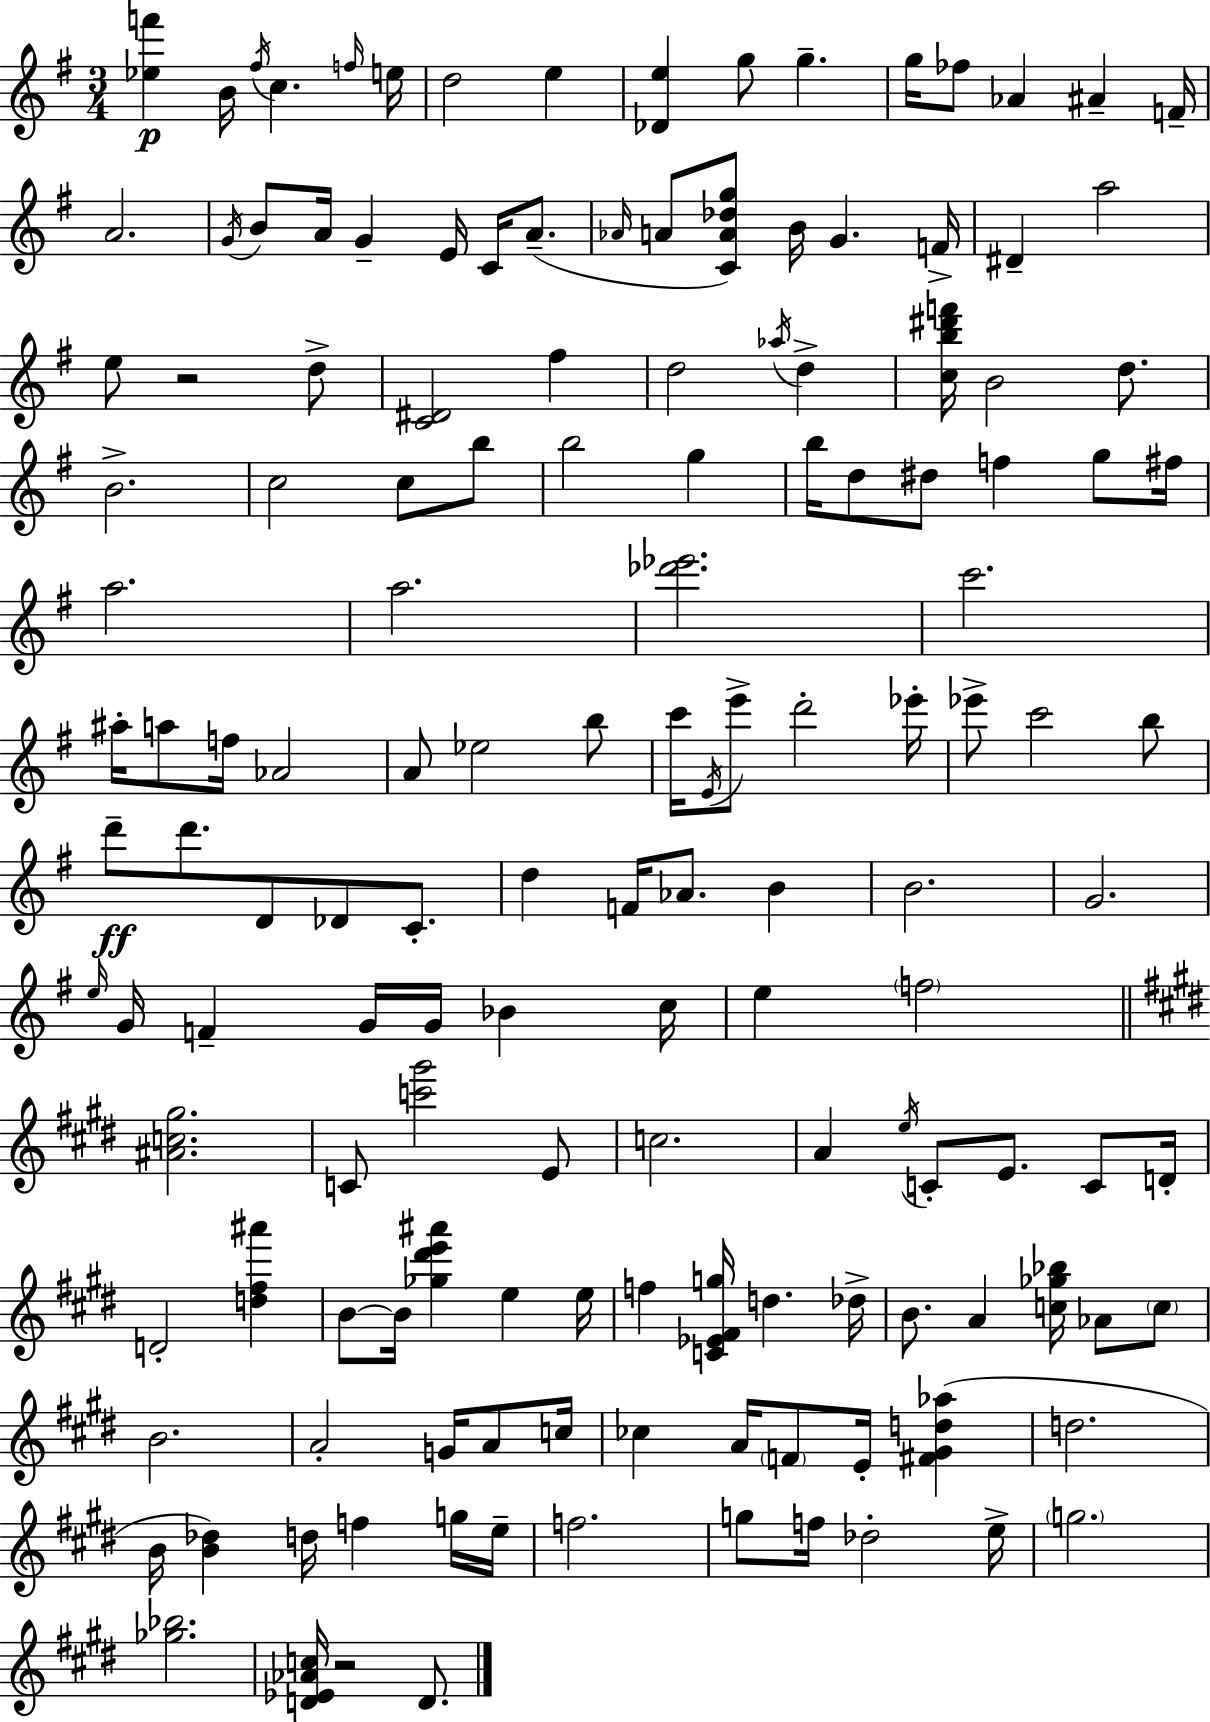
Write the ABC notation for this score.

X:1
T:
M:3/4
L:1/8
K:Em
!p![_e=f']2 B/2 {/^f/2} c3 {=f/2} =e/2 | d4 e2 | [_De]2 g !tenuto!g3 | g/2 _f _A2 !tenuto!^A2 !tenuto!=F/2 |
A6 | {/G/2} B A/2 !tenuto!G2 E/2 C/2 (!tenuto!A3/2 | {_A/2} =A [C=A_dg]) B/2 G3 !accent!=F/2 | !tenuto!^D2 a4 |
e z4 !accent!d | [C^D]4 f2 | d4 {/_a/2} !accent!d2 | [cb^d'=f']/2 B4 =d3/2 |
!accent!B6 | c4 c b | b4 g2 | b/2 d ^d =f2 g ^f/2 |
a6 | a6 | [_d'_e']6 | c'6 |
.^a/2 =a =f/2 _A4 | A _e4 b | c'/2 {/E/2} !accent!e' .d'4 ._e'/2 | !accent!_e' c'4 b |
!ff!!tenuto!d' d'3/2 D _D .C3/2 | d2 =F/2 _A3/2 B2 | B6 | G6 |
{e/2} G/2 !tenuto!=F2 G/2 G/2 _B2 c/2 | e2 =f4 ||
K:E
[^A=cg]6 | =C [=c'g']4 E | =c6 | A2 {/e/2} .=C E3/2 =C .=D/2 |
.=D4 [=df^a']2 | B- B/2 [_gd'e'^a']2 e2 e/2 | =f2 [=C_E^F=g]/2 =d3 !accent!_d/2 | B3/2 A2 [=c_g_b]/2 _A =c |
B6 | .A4 =G/2 A =c/2 | _c2 A/2 =F .E/2 ([^FG=d_a]2 | =d6 |
B/2 [B_d]2) =d/2 =f2 =g/2 !tenuto!e/2 | =f6 | =g =f/2 ._d4 !accent!e/2 | =g6 |
[_g_b]6 | [=D_E_A=c]/2 z4 =D3/2 |]